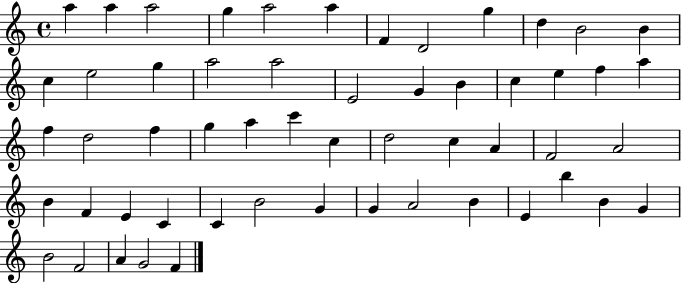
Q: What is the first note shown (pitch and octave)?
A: A5